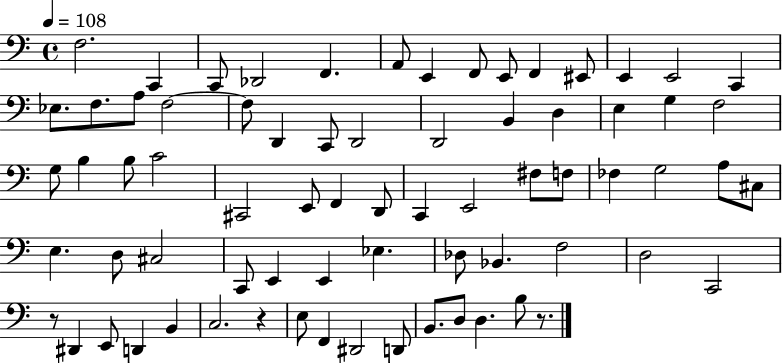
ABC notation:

X:1
T:
M:C
L:1/8
Q:1/4=108
K:C clef=bass
F,6 C,,2 | C,, _D,,4 F,,3 | A,, E,,2 F,, E,, F,,2 ^E,, | E,,2 E,,4 C,,2 |
_E,3/2 F,3/2 A, F,4- | F, D,,2 C,, D,,4 | D,,4 B,,2 D,2 | E,2 G,2 F,4 |
G, B,2 B, C4 | ^C,,4 E,, F,,2 D,, | C,,2 E,,4 ^F, =F, | _F,2 G,4 A, ^C, |
E,3 D, ^C,4 | C,, E,,2 E,,2 _E,3 | _D, _B,,3 F,4 | D,4 C,,4 |
z ^D,,2 E,, =D,,2 B,,2 | C,6 z2 | E, F,,2 ^D,,4 =D,, | B,,3/2 D, D,3 B, z3/2 |]